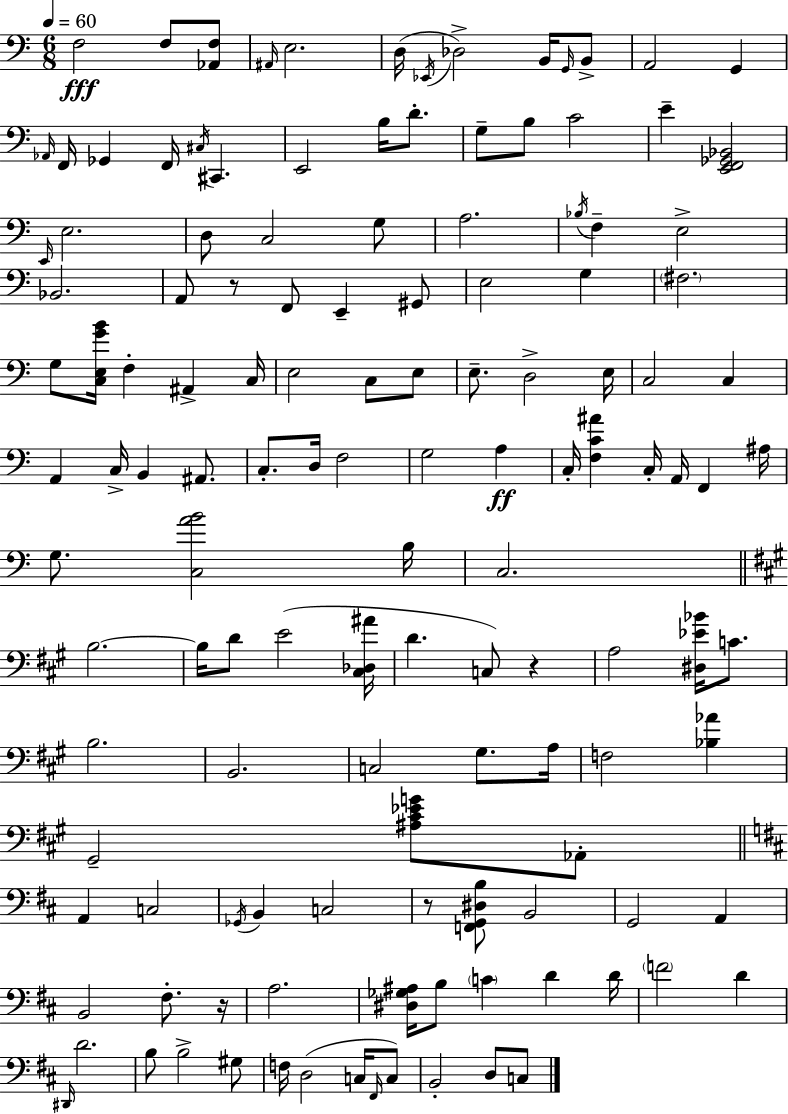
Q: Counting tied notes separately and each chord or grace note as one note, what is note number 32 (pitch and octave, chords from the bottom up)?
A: G3